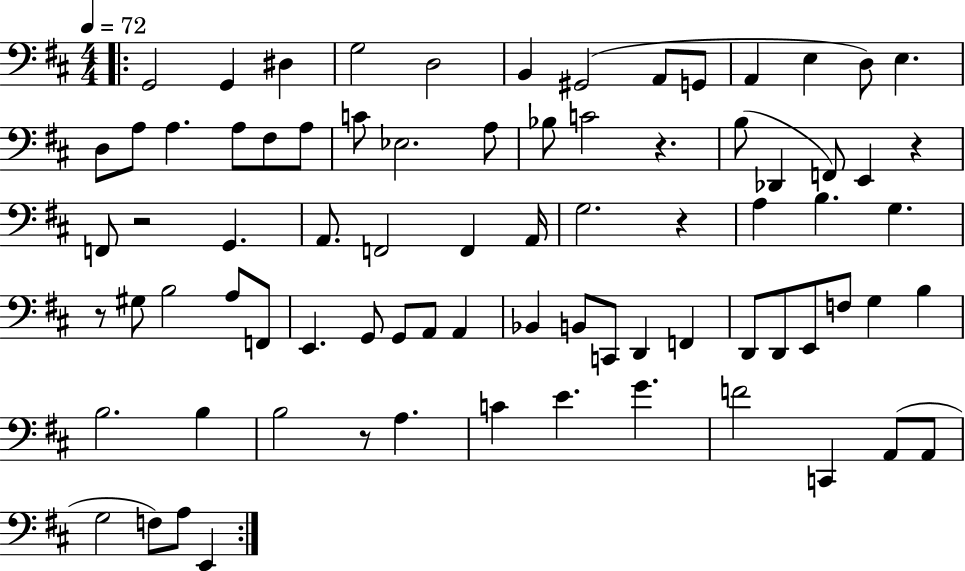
X:1
T:
M:4/4
L:1/8
Q:1/4=72
K:D clef=bass
|: G,,4 G,,2 ^D,2 | G,4 D,4 | B,,2 (^G,,4 A,, =G,, | A,,2 E,2 D,) E,3 |
D, A, A,3 A, F, A, | =C _E,6 A, | _B, =C4 z3 | (B, _D,,2 =F,,) E,,2 z2 |
=F,, z4 G,,3 | A,,3/2 =F,,4 =F,,2 A,,/2 | G,6 z2 | A,2 B,3 G,3 |
z ^G, B,4 A, =F,, | E,,3 G,, G,, A,, A,,2 | _B,,2 =B,, =C,, D,,2 =F,,2 | D,, D,, E,, =F, G,2 B,2 |
B,6 B,2 | B,4 z A,3 | =C2 E3 G3 | =F4 =C,,2 (A,, A,, |
G,4 =F,) A, E,,2 :|